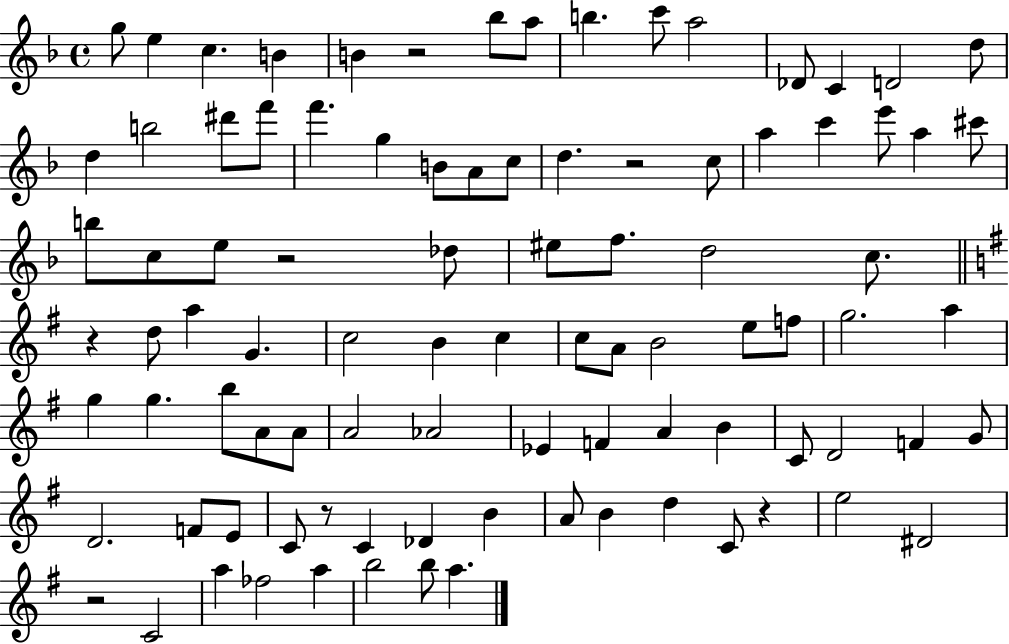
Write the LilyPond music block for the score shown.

{
  \clef treble
  \time 4/4
  \defaultTimeSignature
  \key f \major
  g''8 e''4 c''4. b'4 | b'4 r2 bes''8 a''8 | b''4. c'''8 a''2 | des'8 c'4 d'2 d''8 | \break d''4 b''2 dis'''8 f'''8 | f'''4. g''4 b'8 a'8 c''8 | d''4. r2 c''8 | a''4 c'''4 e'''8 a''4 cis'''8 | \break b''8 c''8 e''8 r2 des''8 | eis''8 f''8. d''2 c''8. | \bar "||" \break \key g \major r4 d''8 a''4 g'4. | c''2 b'4 c''4 | c''8 a'8 b'2 e''8 f''8 | g''2. a''4 | \break g''4 g''4. b''8 a'8 a'8 | a'2 aes'2 | ees'4 f'4 a'4 b'4 | c'8 d'2 f'4 g'8 | \break d'2. f'8 e'8 | c'8 r8 c'4 des'4 b'4 | a'8 b'4 d''4 c'8 r4 | e''2 dis'2 | \break r2 c'2 | a''4 fes''2 a''4 | b''2 b''8 a''4. | \bar "|."
}